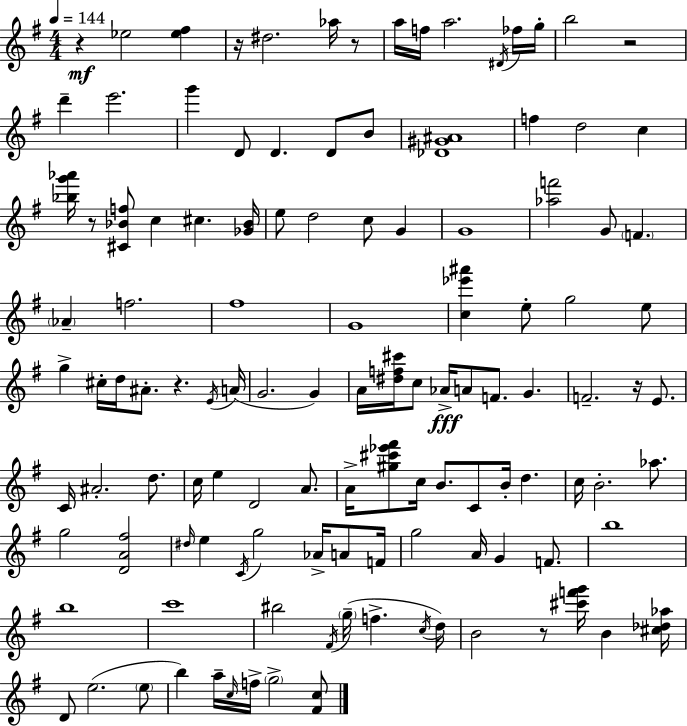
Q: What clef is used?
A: treble